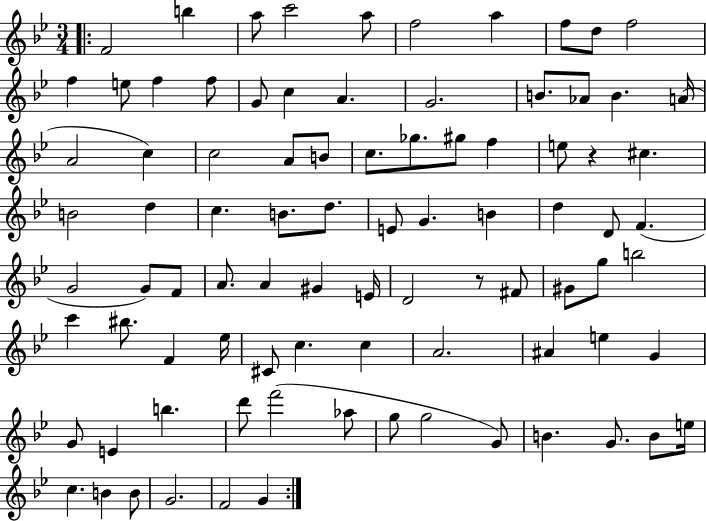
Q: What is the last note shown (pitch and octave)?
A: G4